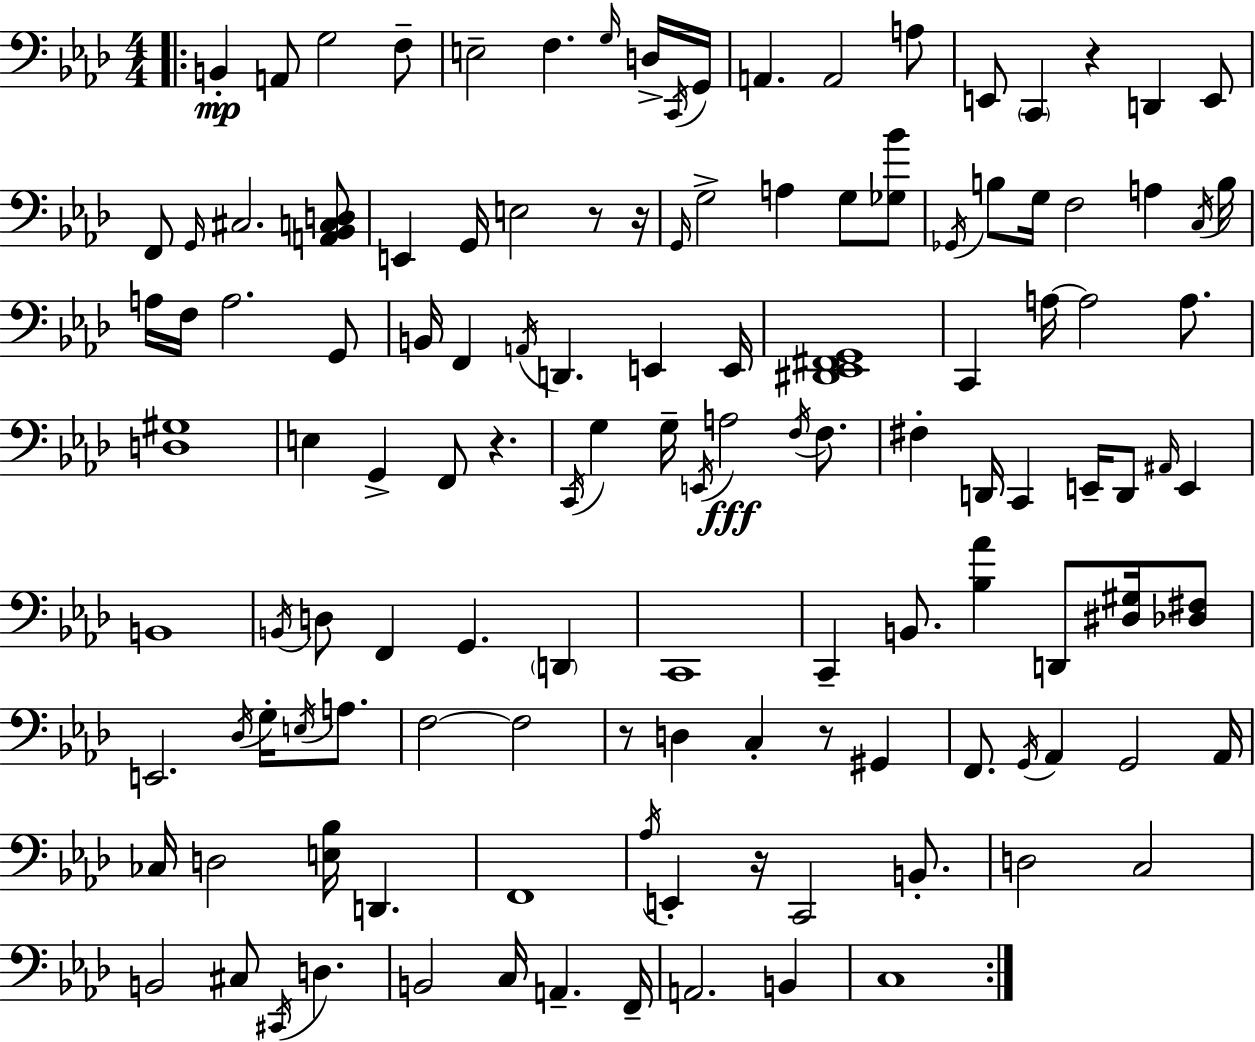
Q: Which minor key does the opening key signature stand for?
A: F minor